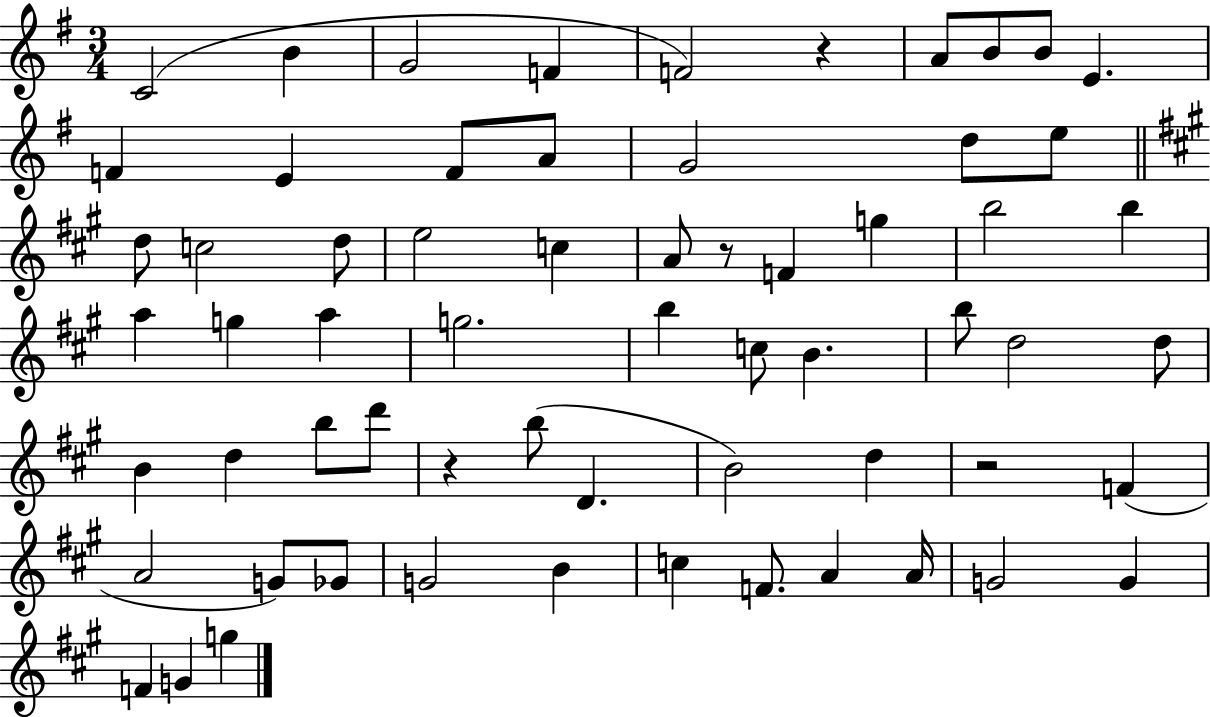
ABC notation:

X:1
T:
M:3/4
L:1/8
K:G
(C4 B2 | G4 =F2 | =F4) z2 | A B B E3 |
=F2 E2 =F A | G4 d e ||
K:A
d =c4 d | e4 =c2 | A z =F2 =g2 | b4 b2 |
a2 =g2 a2 | =g6 | b2 =c B3 | b d4 d |
B2 d2 b d' | z2 (b D3 | B4) d2 | z4 (=F2 |
A4 =G) _G | =G4 B2 | =c2 =F3/2 A2 A/2 | =G4 =G2 |
=F2 =G2 =g2 |]